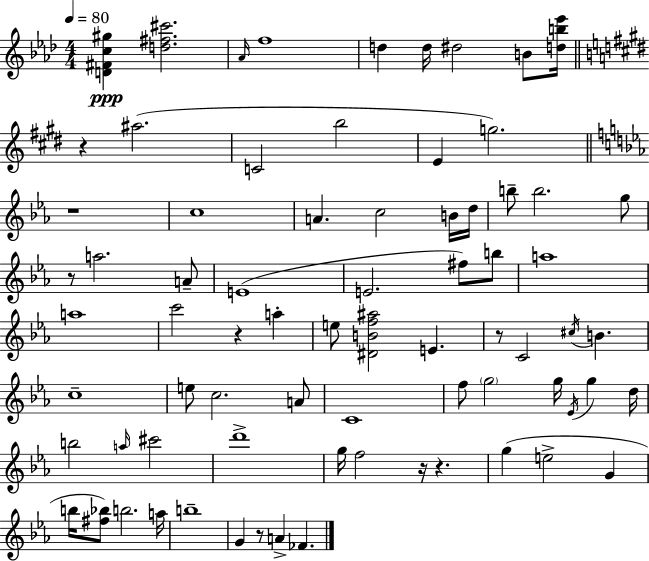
[D4,F#4,C5,G#5]/q [D5,F#5,C#6]/h. {Ab4/s} F5/w D5/q D5/s D#5/h B4/e [D5,B5,Eb6]/s R/q A#5/h. C4/h B5/h E4/q G5/h. R/w C5/w A4/q. C5/h B4/s D5/s B5/e B5/h. G5/e R/e A5/h. A4/e E4/w E4/h. F#5/e B5/e A5/w A5/w C6/h R/q A5/q E5/e [D#4,B4,F5,A#5]/h E4/q. R/e C4/h {C#5/s} B4/q. C5/w E5/e C5/h. A4/e C4/w F5/e G5/h G5/s {Eb4/s} G5/q D5/s B5/h {A5/s} C#6/h D6/w G5/s F5/h R/s R/q. G5/q E5/h G4/q B5/s [F#5,Bb5]/e B5/h. A5/s B5/w G4/q R/e A4/q Fb4/q.